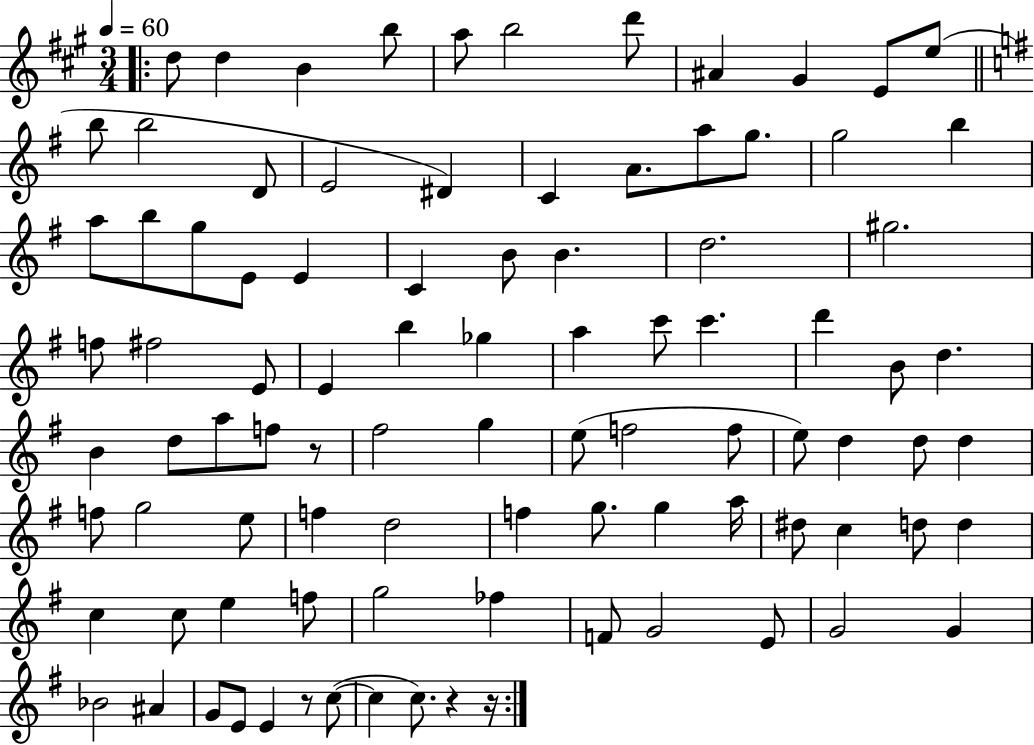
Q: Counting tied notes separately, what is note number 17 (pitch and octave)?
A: C4